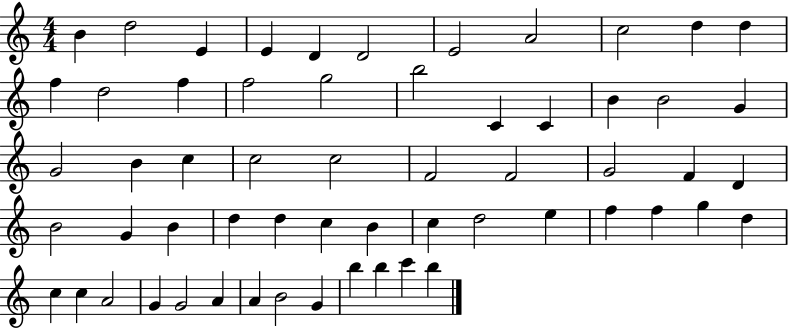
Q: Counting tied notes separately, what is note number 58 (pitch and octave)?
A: C6